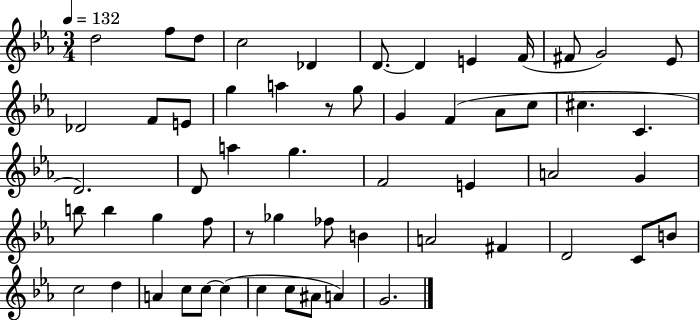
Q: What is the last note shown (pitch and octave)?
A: G4